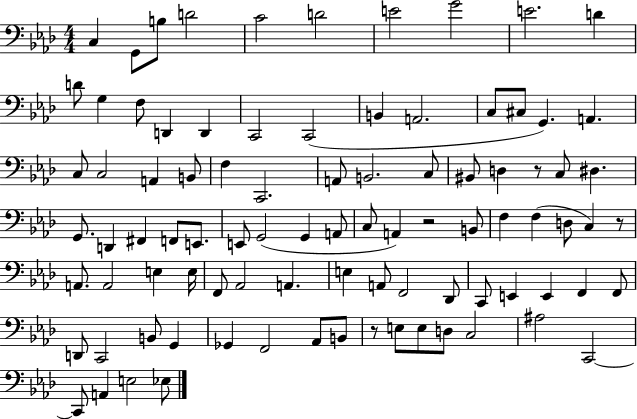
{
  \clef bass
  \numericTimeSignature
  \time 4/4
  \key aes \major
  c4 g,8 b8 d'2 | c'2 d'2 | e'2 g'2 | e'2. d'4 | \break d'8 g4 f8 d,4 d,4 | c,2 c,2( | b,4 a,2. | c8 cis8 g,4.) a,4. | \break c8 c2 a,4 b,8 | f4 c,2. | a,8 b,2. c8 | bis,8 d4 r8 c8 dis4. | \break g,8. d,4 fis,4 f,8 e,8. | e,8 g,2( g,4 a,8 | c8 a,4) r2 b,8 | f4 f4( d8 c4) r8 | \break a,8. a,2 e4 e16 | f,8 aes,2 a,4. | e4 a,8 f,2 des,8 | c,8 e,4 e,4 f,4 f,8 | \break d,8 c,2 b,8 g,4 | ges,4 f,2 aes,8 b,8 | r8 e8 e8 d8 c2 | ais2 c,2~ | \break c,8 a,4 e2 ees8 | \bar "|."
}